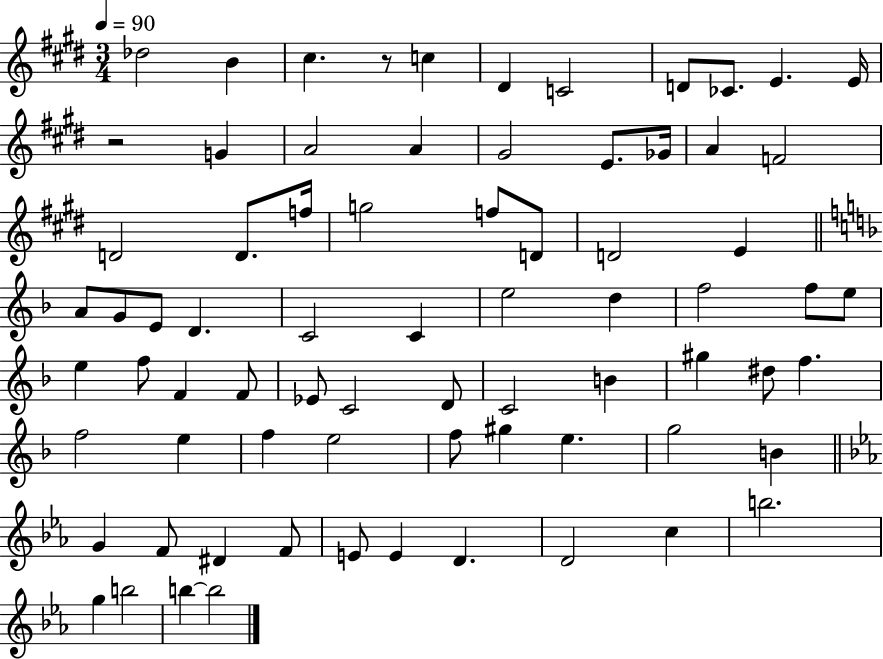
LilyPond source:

{
  \clef treble
  \numericTimeSignature
  \time 3/4
  \key e \major
  \tempo 4 = 90
  des''2 b'4 | cis''4. r8 c''4 | dis'4 c'2 | d'8 ces'8. e'4. e'16 | \break r2 g'4 | a'2 a'4 | gis'2 e'8. ges'16 | a'4 f'2 | \break d'2 d'8. f''16 | g''2 f''8 d'8 | d'2 e'4 | \bar "||" \break \key d \minor a'8 g'8 e'8 d'4. | c'2 c'4 | e''2 d''4 | f''2 f''8 e''8 | \break e''4 f''8 f'4 f'8 | ees'8 c'2 d'8 | c'2 b'4 | gis''4 dis''8 f''4. | \break f''2 e''4 | f''4 e''2 | f''8 gis''4 e''4. | g''2 b'4 | \break \bar "||" \break \key ees \major g'4 f'8 dis'4 f'8 | e'8 e'4 d'4. | d'2 c''4 | b''2. | \break g''4 b''2 | b''4~ b''2 | \bar "|."
}